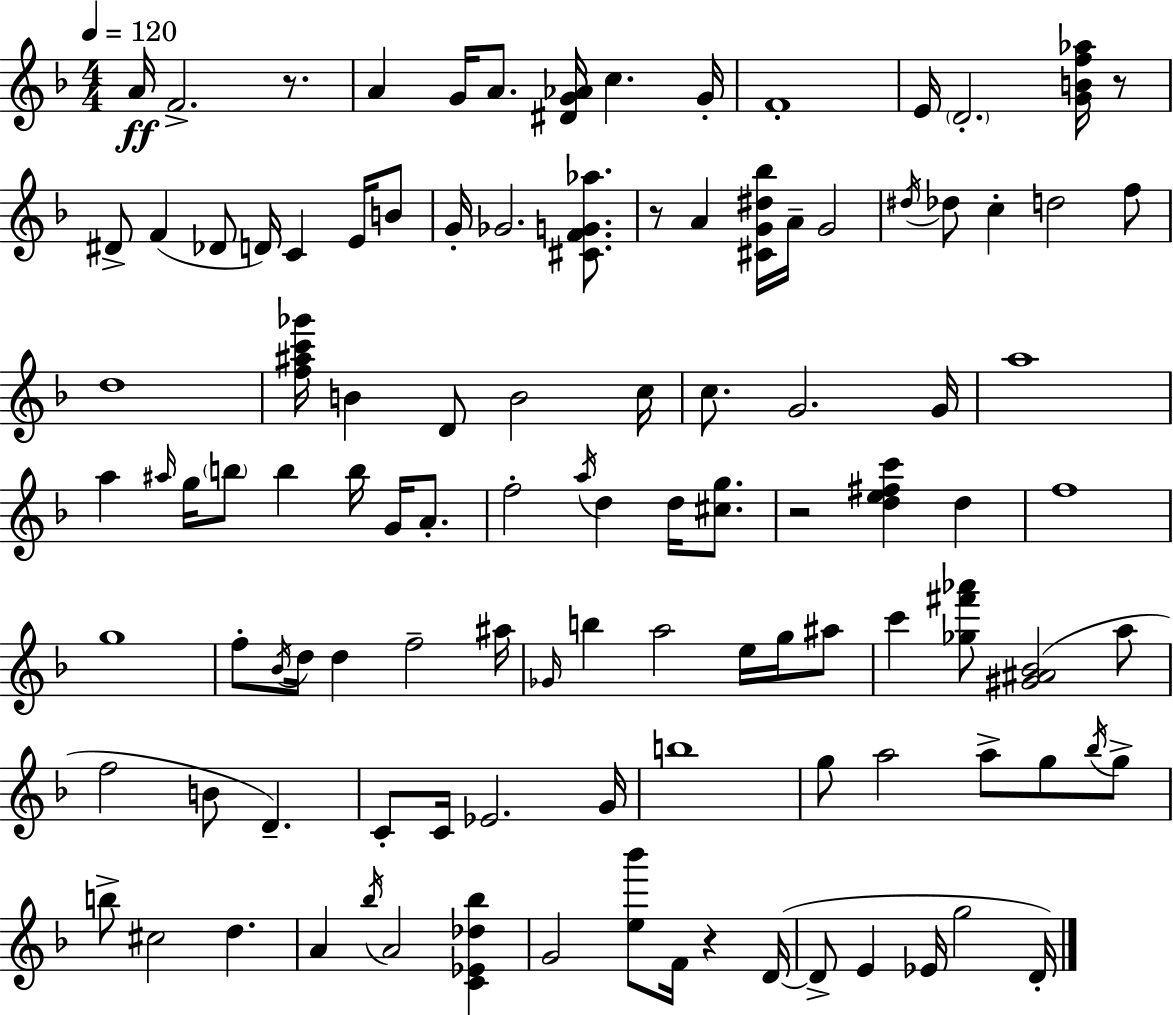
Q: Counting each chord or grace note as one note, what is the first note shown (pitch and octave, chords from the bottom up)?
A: A4